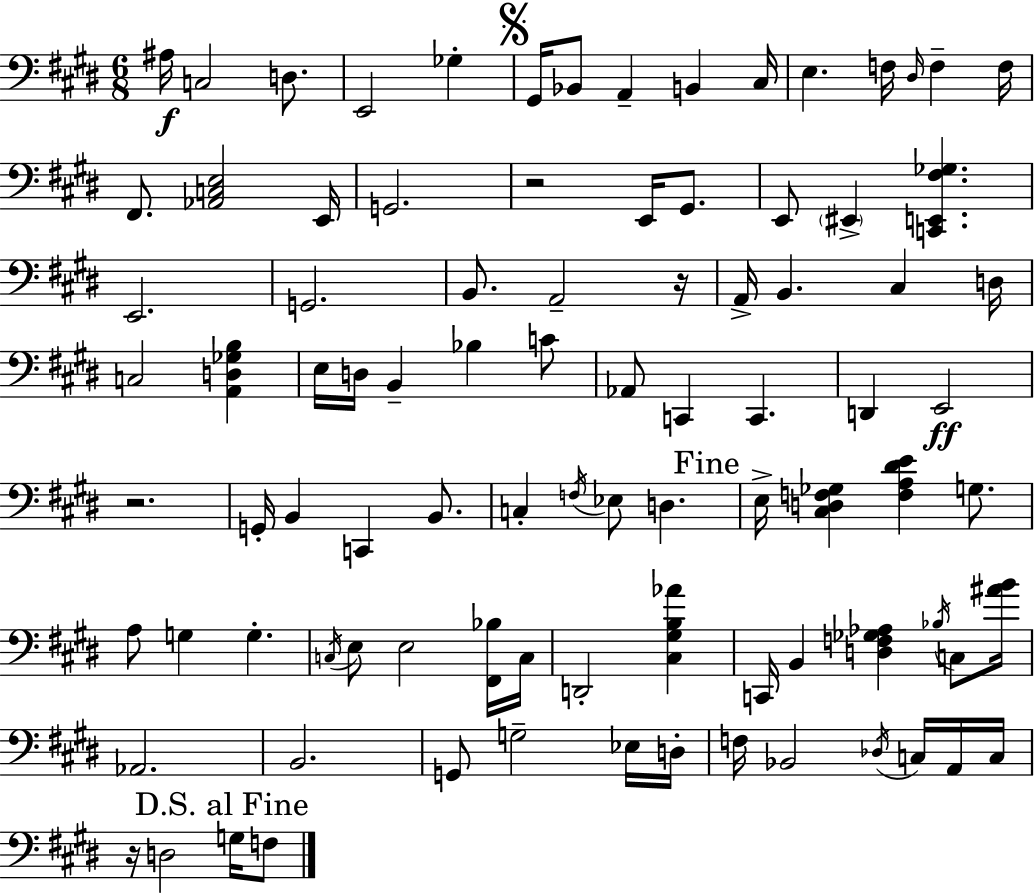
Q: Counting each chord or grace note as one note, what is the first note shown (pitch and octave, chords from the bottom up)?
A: A#3